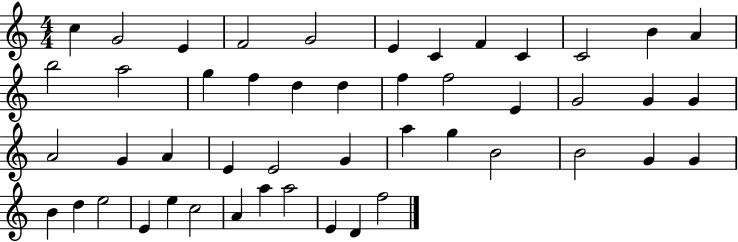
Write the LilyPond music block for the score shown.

{
  \clef treble
  \numericTimeSignature
  \time 4/4
  \key c \major
  c''4 g'2 e'4 | f'2 g'2 | e'4 c'4 f'4 c'4 | c'2 b'4 a'4 | \break b''2 a''2 | g''4 f''4 d''4 d''4 | f''4 f''2 e'4 | g'2 g'4 g'4 | \break a'2 g'4 a'4 | e'4 e'2 g'4 | a''4 g''4 b'2 | b'2 g'4 g'4 | \break b'4 d''4 e''2 | e'4 e''4 c''2 | a'4 a''4 a''2 | e'4 d'4 f''2 | \break \bar "|."
}